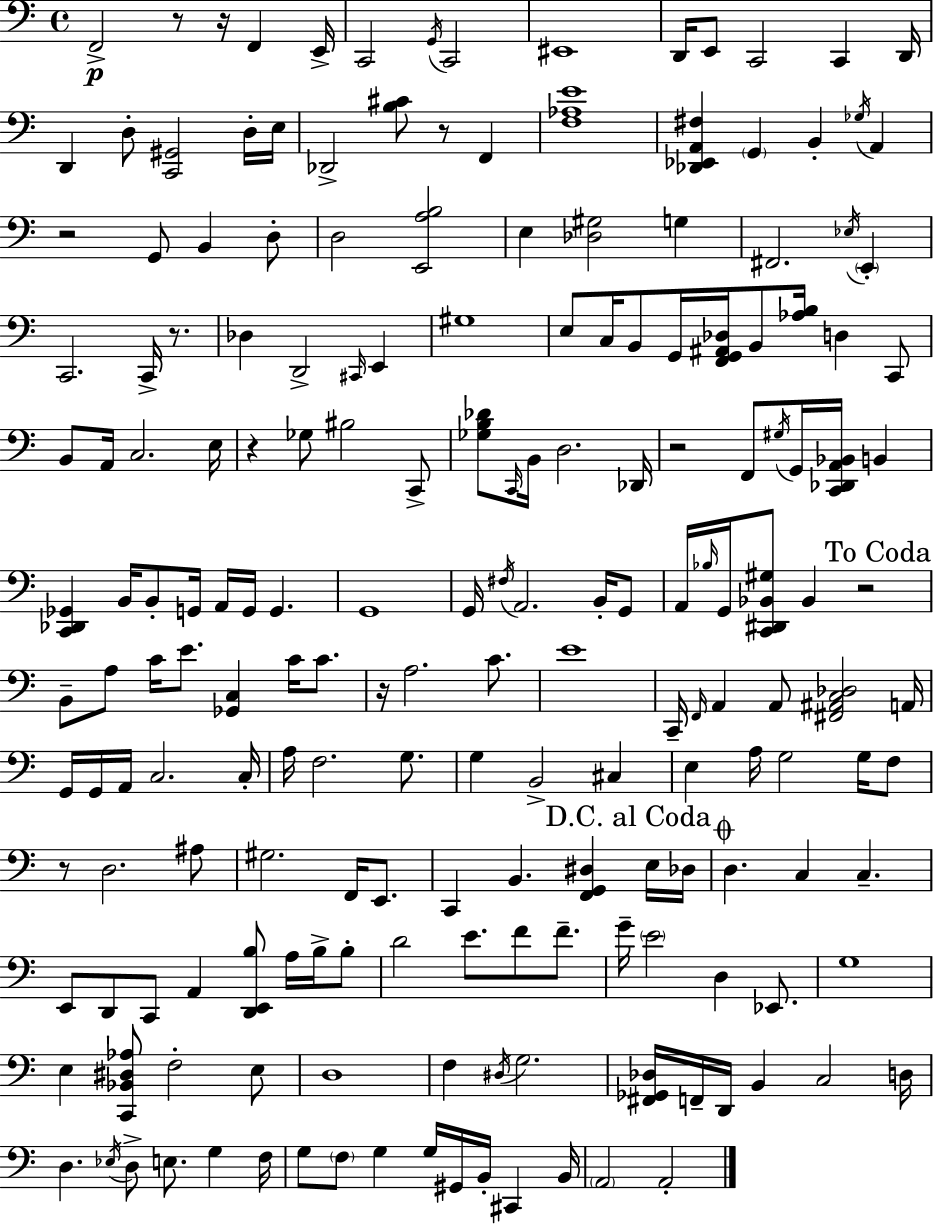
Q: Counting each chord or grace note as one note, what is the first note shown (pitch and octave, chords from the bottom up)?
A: F2